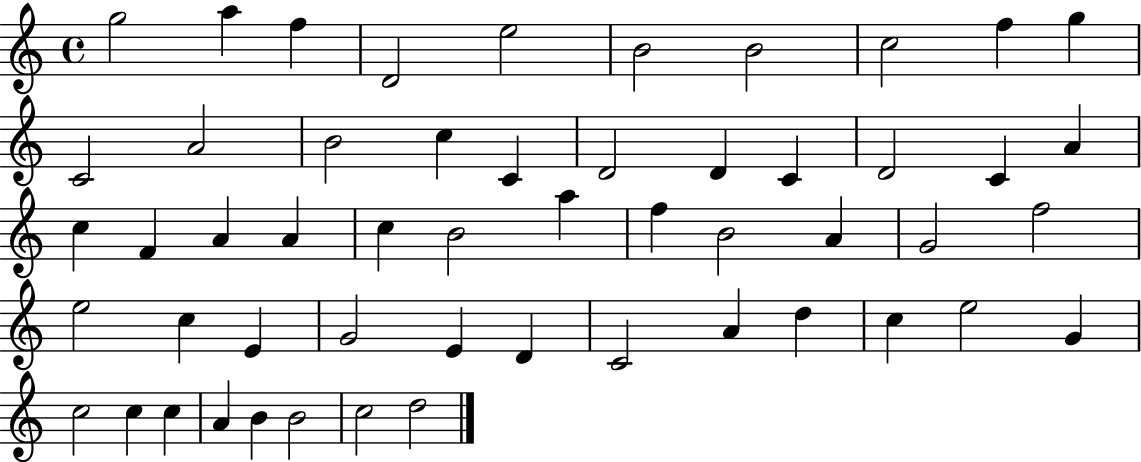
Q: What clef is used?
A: treble